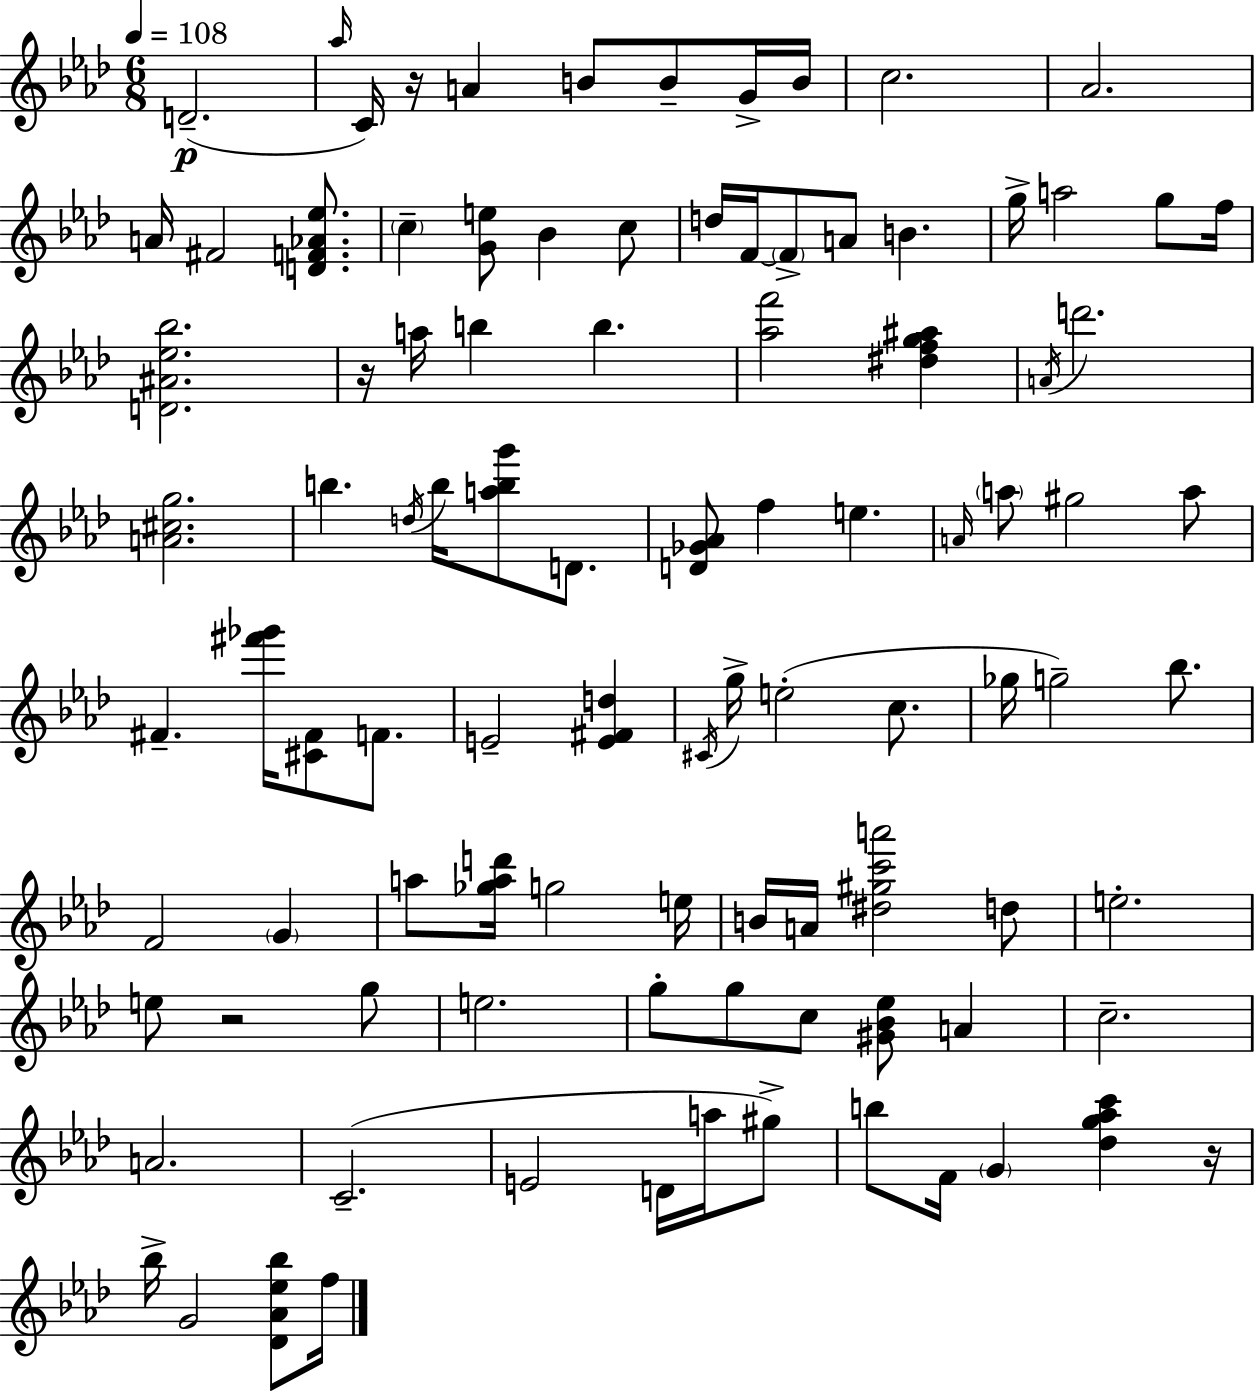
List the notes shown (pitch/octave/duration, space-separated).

D4/h. {Ab5/s} C4/s R/s A4/q B4/e B4/e G4/s B4/s C5/h. Ab4/h. A4/s F#4/h [D4,F4,Ab4,Eb5]/e. C5/q [G4,E5]/e Bb4/q C5/e D5/s F4/s F4/e A4/e B4/q. G5/s A5/h G5/e F5/s [D4,A#4,Eb5,Bb5]/h. R/s A5/s B5/q B5/q. [Ab5,F6]/h [D#5,F5,G5,A#5]/q {A4/s} D6/h. [A4,C#5,G5]/h. B5/q. {D5/s} B5/s [A5,B5,G6]/e D4/e. [D4,Gb4,Ab4]/e F5/q E5/q. {A4/s} A5/e G#5/h A5/e F#4/q. [F#6,Gb6]/s [C#4,F#4]/e F4/e. E4/h [E4,F#4,D5]/q {C#4/s} G5/s E5/h C5/e. Gb5/s G5/h Bb5/e. F4/h G4/q A5/e [Gb5,A5,D6]/s G5/h E5/s B4/s A4/s [D#5,G#5,C6,A6]/h D5/e E5/h. E5/e R/h G5/e E5/h. G5/e G5/e C5/e [G#4,Bb4,Eb5]/e A4/q C5/h. A4/h. C4/h. E4/h D4/s A5/s G#5/e B5/e F4/s G4/q [Db5,G5,Ab5,C6]/q R/s Bb5/s G4/h [Db4,Ab4,Eb5,Bb5]/e F5/s